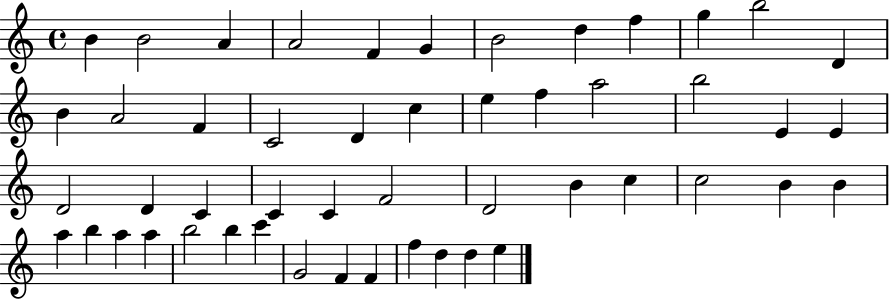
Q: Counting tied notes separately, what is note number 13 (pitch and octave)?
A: B4